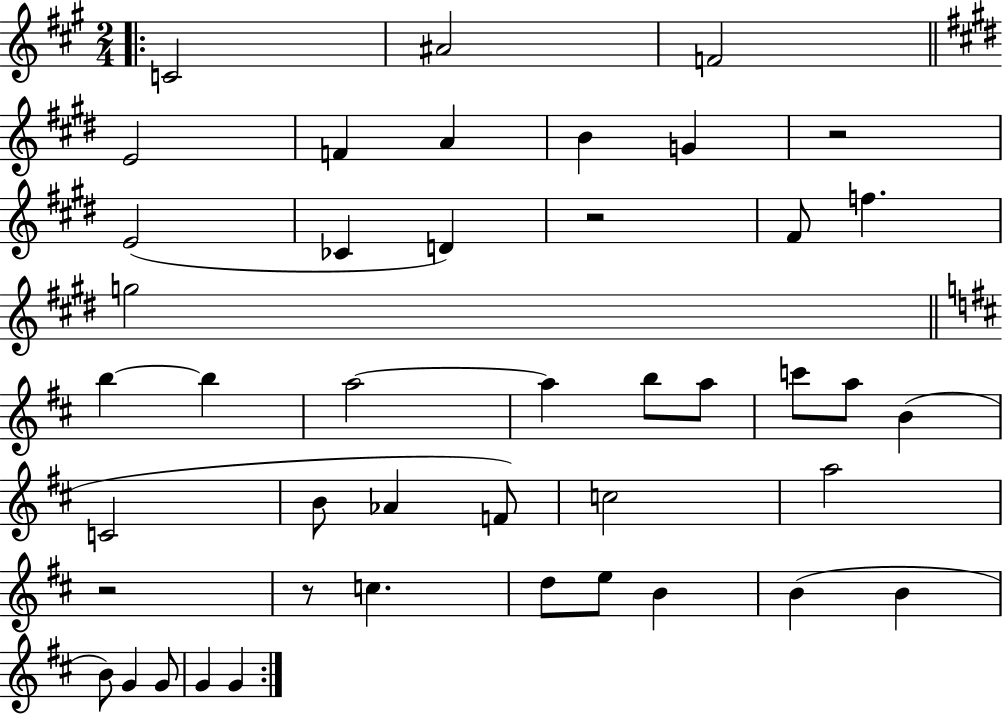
{
  \clef treble
  \numericTimeSignature
  \time 2/4
  \key a \major
  \repeat volta 2 { \bar ".|:" c'2 | ais'2 | f'2 | \bar "||" \break \key e \major e'2 | f'4 a'4 | b'4 g'4 | r2 | \break e'2( | ces'4 d'4) | r2 | fis'8 f''4. | \break g''2 | \bar "||" \break \key d \major b''4~ b''4 | a''2~ | a''4 b''8 a''8 | c'''8 a''8 b'4( | \break c'2 | b'8 aes'4 f'8) | c''2 | a''2 | \break r2 | r8 c''4. | d''8 e''8 b'4 | b'4( b'4 | \break b'8) g'4 g'8 | g'4 g'4 | }
}